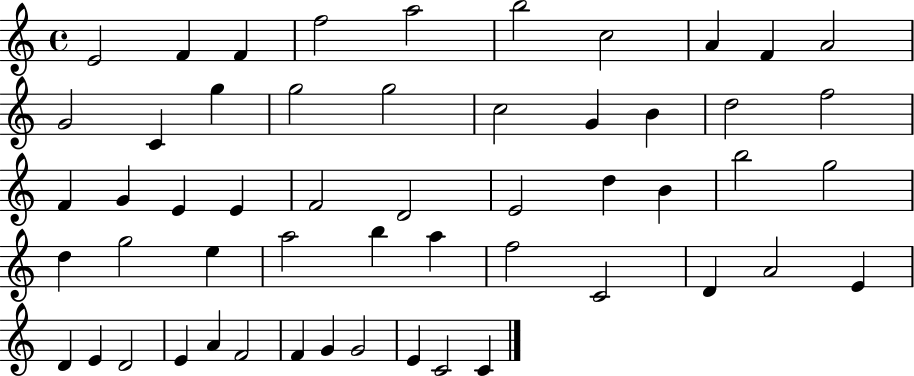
E4/h F4/q F4/q F5/h A5/h B5/h C5/h A4/q F4/q A4/h G4/h C4/q G5/q G5/h G5/h C5/h G4/q B4/q D5/h F5/h F4/q G4/q E4/q E4/q F4/h D4/h E4/h D5/q B4/q B5/h G5/h D5/q G5/h E5/q A5/h B5/q A5/q F5/h C4/h D4/q A4/h E4/q D4/q E4/q D4/h E4/q A4/q F4/h F4/q G4/q G4/h E4/q C4/h C4/q